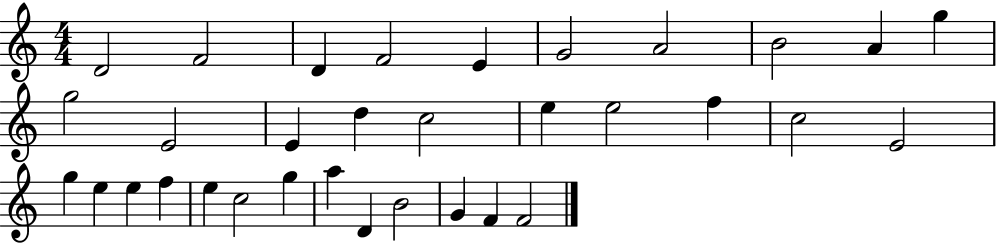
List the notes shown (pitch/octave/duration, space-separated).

D4/h F4/h D4/q F4/h E4/q G4/h A4/h B4/h A4/q G5/q G5/h E4/h E4/q D5/q C5/h E5/q E5/h F5/q C5/h E4/h G5/q E5/q E5/q F5/q E5/q C5/h G5/q A5/q D4/q B4/h G4/q F4/q F4/h